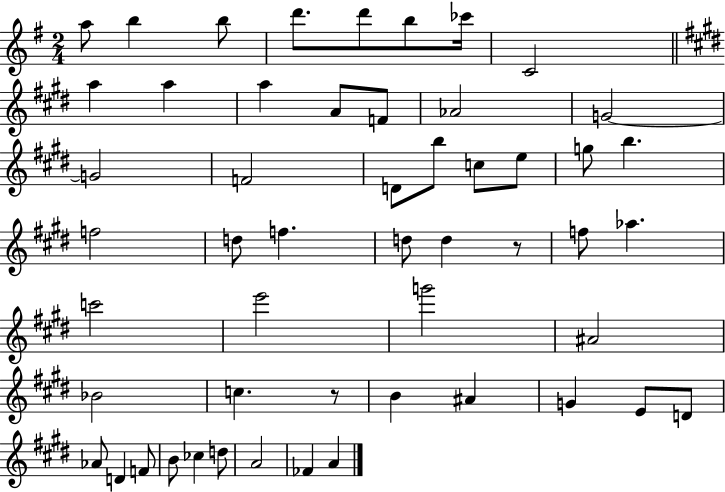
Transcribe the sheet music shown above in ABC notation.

X:1
T:
M:2/4
L:1/8
K:G
a b2 b | d'3/2 d' b _c'/2 | C4 ||
K:E
a2 a2 | a2 A =F | _A4 | =G4- |
=G4 | =F4 | =D b =c e | =g b3 |
=f4 | =d =f3 | =d =d2 z | =f _a3 |
=c'4 | e'4 | =g'4 | ^A4 |
_B4 | =c3 z | B2 ^A2 | =G2 E =D |
_A =D2 =F | B _c2 =d | A4 | _F2 A2 |]